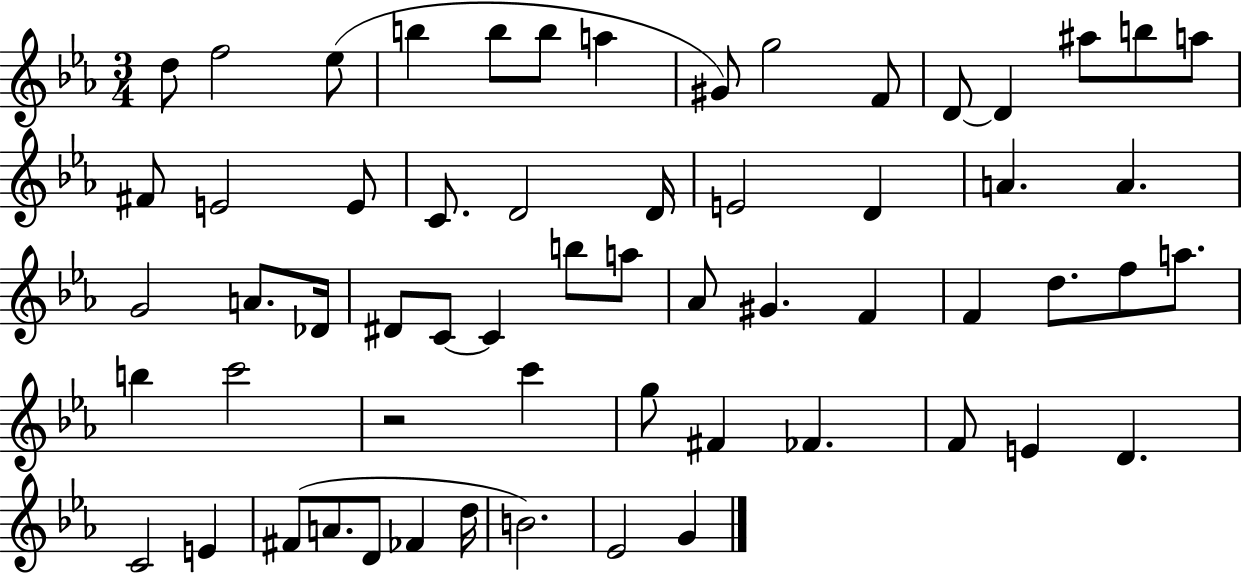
{
  \clef treble
  \numericTimeSignature
  \time 3/4
  \key ees \major
  d''8 f''2 ees''8( | b''4 b''8 b''8 a''4 | gis'8) g''2 f'8 | d'8~ d'4 ais''8 b''8 a''8 | \break fis'8 e'2 e'8 | c'8. d'2 d'16 | e'2 d'4 | a'4. a'4. | \break g'2 a'8. des'16 | dis'8 c'8~ c'4 b''8 a''8 | aes'8 gis'4. f'4 | f'4 d''8. f''8 a''8. | \break b''4 c'''2 | r2 c'''4 | g''8 fis'4 fes'4. | f'8 e'4 d'4. | \break c'2 e'4 | fis'8( a'8. d'8 fes'4 d''16 | b'2.) | ees'2 g'4 | \break \bar "|."
}